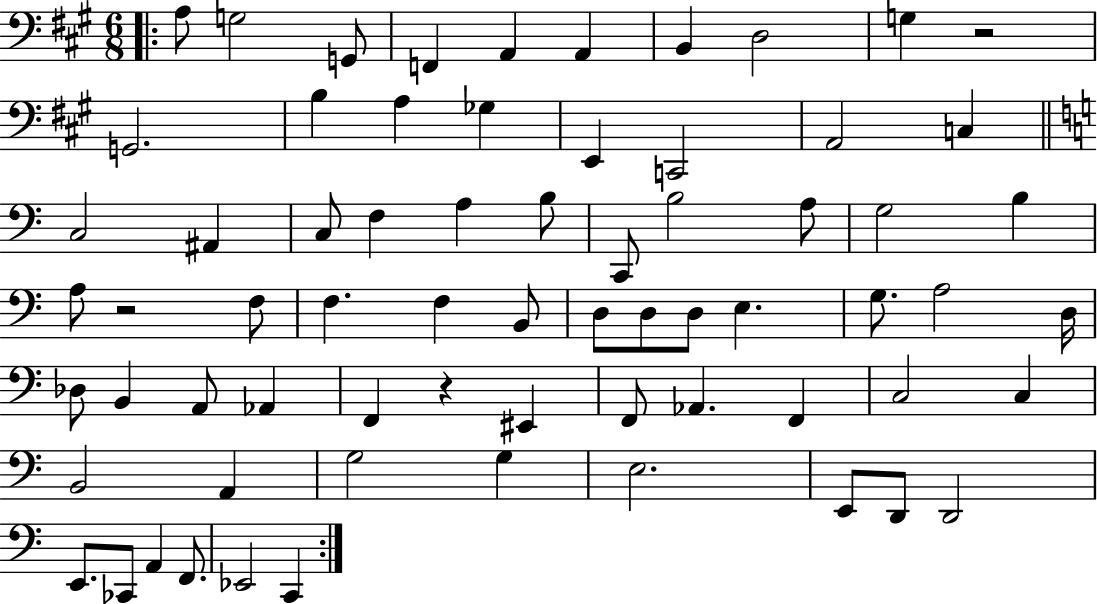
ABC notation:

X:1
T:
M:6/8
L:1/8
K:A clef=bass
|: A, =G,4 =G,, | =F,,2 A,,2 A,,2 | B,,2 D,4 | =G,2 z4 |
=G,,6 | B,2 A,2 _G,2 | E,,2 =C,,4 | A,,4 =C,2 ||
K:Am clef=bass
C,4 ^A,,2 | C, F,2 A,2 B, | C,, B,4 A, | G,4 B,2 |
A, z4 F, | F,3 F,2 B,, | D, D, D, E,3 | G,3/2 A,4 D,/2 |
_D, B,,2 A,, _A,,2 | F,,2 z2 ^E,,2 | F,, _A,,3 F,,2 | C,4 C,2 |
B,,4 A,,2 | G,4 G,2 | E,6 | E,, D,, D,,4 |
E,,3/2 _C,, A,,2 F,,3/2 | _E,,4 C,,2 :|